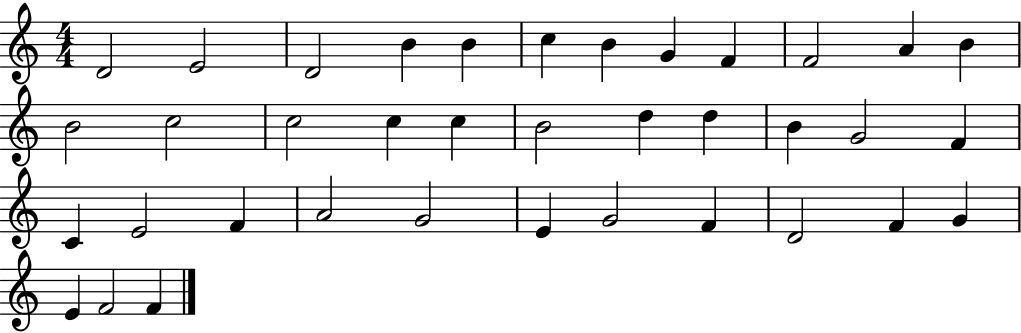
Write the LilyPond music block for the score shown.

{
  \clef treble
  \numericTimeSignature
  \time 4/4
  \key c \major
  d'2 e'2 | d'2 b'4 b'4 | c''4 b'4 g'4 f'4 | f'2 a'4 b'4 | \break b'2 c''2 | c''2 c''4 c''4 | b'2 d''4 d''4 | b'4 g'2 f'4 | \break c'4 e'2 f'4 | a'2 g'2 | e'4 g'2 f'4 | d'2 f'4 g'4 | \break e'4 f'2 f'4 | \bar "|."
}